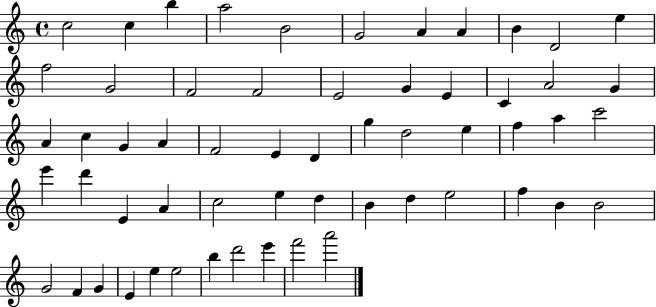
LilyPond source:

{
  \clef treble
  \time 4/4
  \defaultTimeSignature
  \key c \major
  c''2 c''4 b''4 | a''2 b'2 | g'2 a'4 a'4 | b'4 d'2 e''4 | \break f''2 g'2 | f'2 f'2 | e'2 g'4 e'4 | c'4 a'2 g'4 | \break a'4 c''4 g'4 a'4 | f'2 e'4 d'4 | g''4 d''2 e''4 | f''4 a''4 c'''2 | \break e'''4 d'''4 e'4 a'4 | c''2 e''4 d''4 | b'4 d''4 e''2 | f''4 b'4 b'2 | \break g'2 f'4 g'4 | e'4 e''4 e''2 | b''4 d'''2 e'''4 | f'''2 a'''2 | \break \bar "|."
}